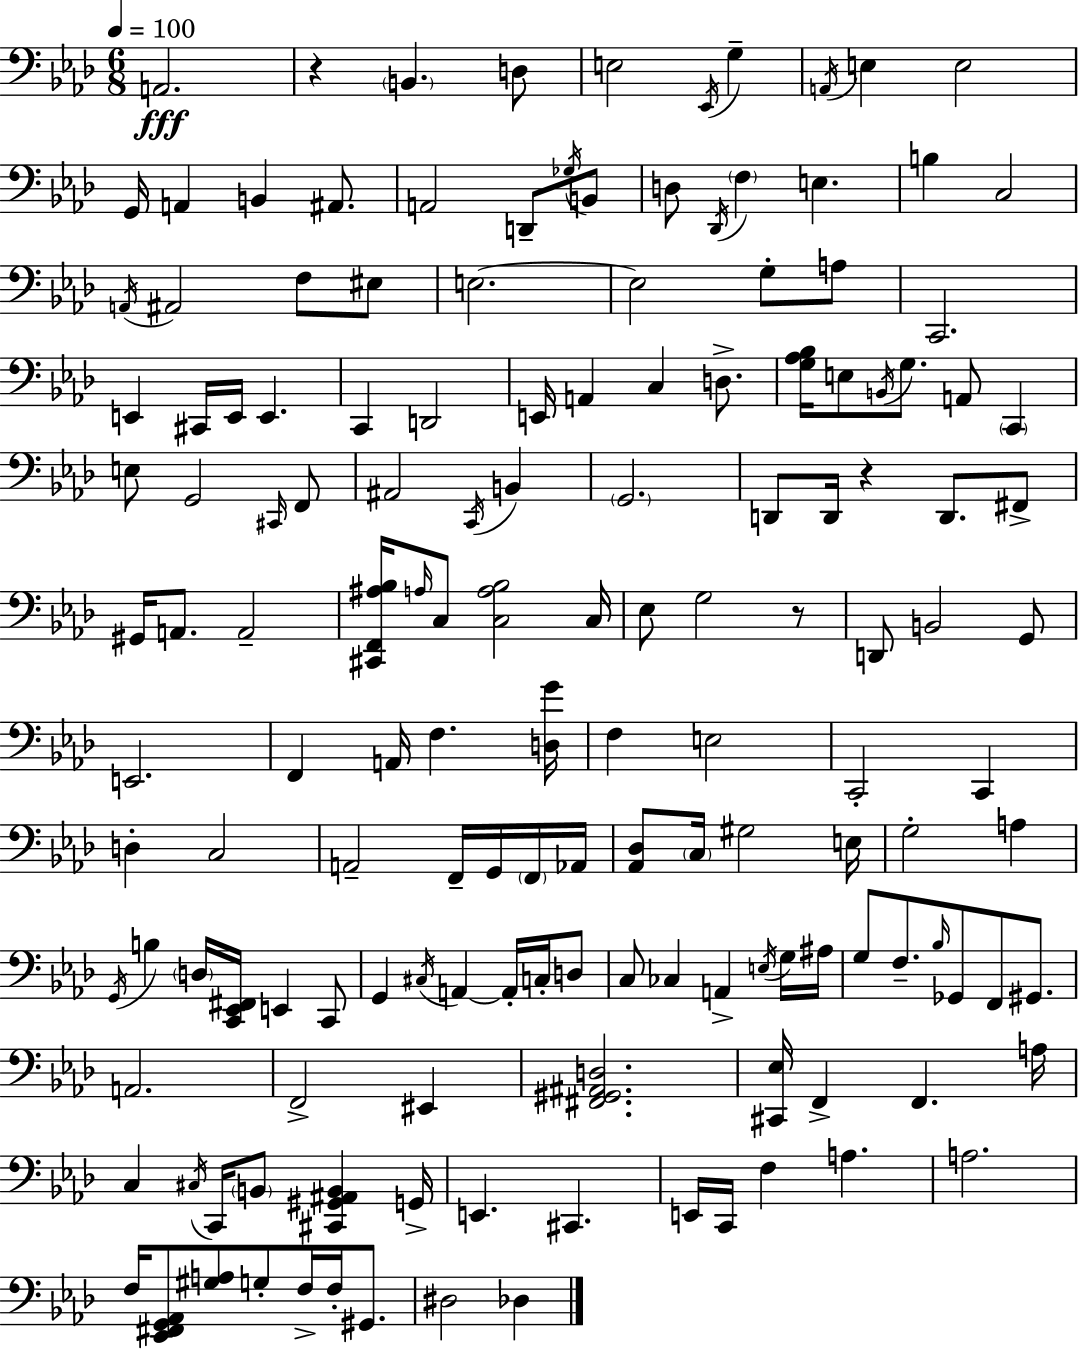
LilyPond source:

{
  \clef bass
  \numericTimeSignature
  \time 6/8
  \key f \minor
  \tempo 4 = 100
  a,2.\fff | r4 \parenthesize b,4. d8 | e2 \acciaccatura { ees,16 } g4-- | \acciaccatura { a,16 } e4 e2 | \break g,16 a,4 b,4 ais,8. | a,2 d,8-- \acciaccatura { ges16 } b,8 | d8 \acciaccatura { des,16 } \parenthesize f4 e4. | b4 c2 | \break \acciaccatura { a,16 } ais,2 f8 eis8 | e2.~ | e2 g8-. a8 | c,2. | \break e,4 cis,16 e,16 e,4. | c,4 d,2 | e,16 a,4 c4 d8.-> | <g aes bes>16 e8 \acciaccatura { b,16 } g8. a,8 \parenthesize c,4 | \break e8 g,2 \grace { cis,16 } f,8 | ais,2 \acciaccatura { c,16 } b,4 | \parenthesize g,2. | d,8 d,16 r4 d,8. fis,8-> | \break gis,16 a,8. a,2-- | <cis, f, ais bes>16 \grace { a16 } c8 <c a bes>2 c16 | ees8 g2 r8 | d,8 b,2 g,8 | \break e,2. | f,4 a,16 f4. <d g'>16 | f4 e2 | c,2-. c,4 | \break d4-. c2 | a,2-- f,16-- g,16 \parenthesize f,16 aes,16 | <aes, des>8 \parenthesize c16 gis2 e16 | g2-. a4 | \break \acciaccatura { g,16 } b4 \parenthesize d16 <c, ees, fis,>16 e,4 c,8 | g,4 \acciaccatura { cis16 } a,4~ a,16-. c16-. d8 | c8 ces4 a,4-> \acciaccatura { e16 } g16 ais16 | g8 f8.-- \grace { bes16 } ges,8 f,8 gis,8. | \break a,2. | f,2-> eis,4 | <fis, gis, ais, d>2. | <cis, ees>16 f,4-> f,4. a16 | \break c4 \acciaccatura { cis16 } c,16 \parenthesize b,8 <cis, gis, ais, b,>4 g,16-> | e,4. cis,4. | e,16 c,16 f4 a4. | a2. | \break f16 <ees, fis, g, aes,>8 <gis a>8 g8-. f16-> f16-. gis,8. | dis2 des4 | \bar "|."
}